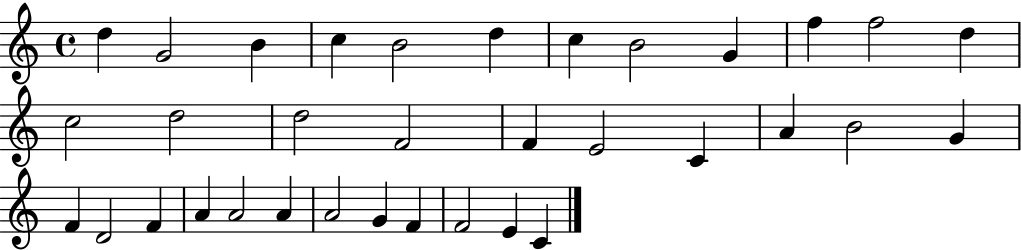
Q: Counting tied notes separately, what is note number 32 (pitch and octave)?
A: F4